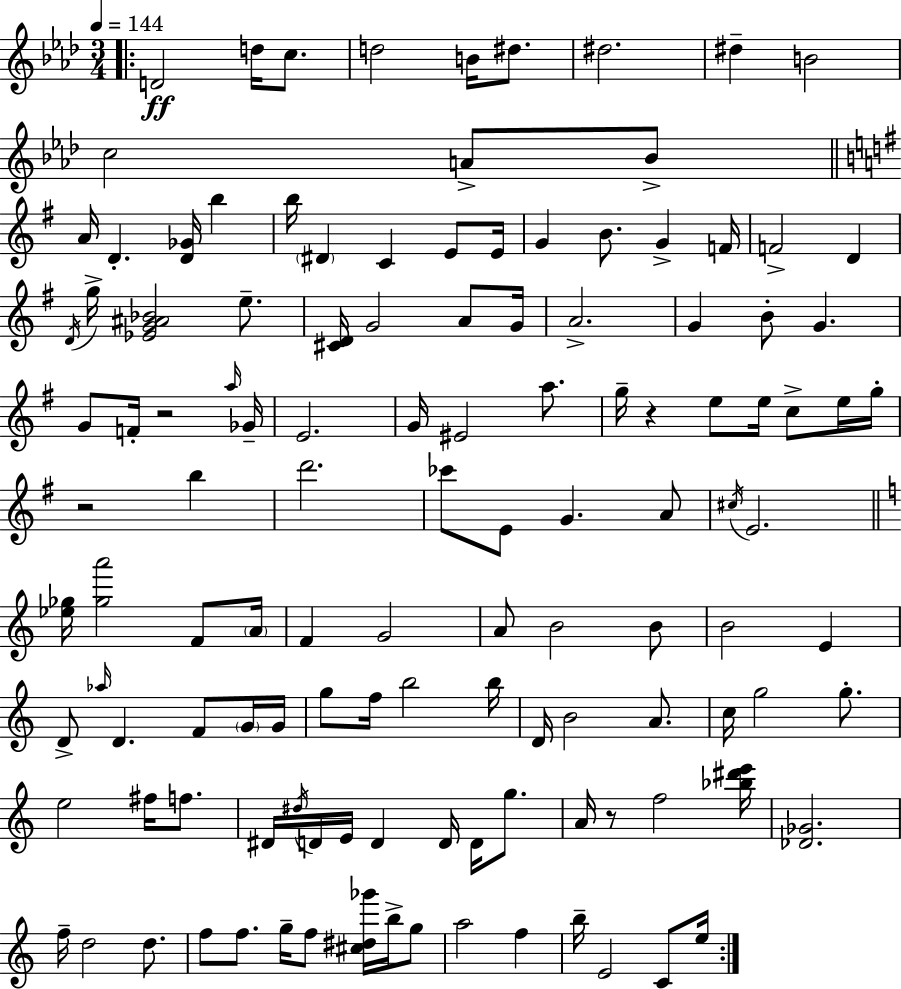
X:1
T:
M:3/4
L:1/8
Q:1/4=144
K:Ab
|: !ff!=D4 =d/2 c3/2 | =d4 =B/2 ^d3/2 | ^d6 | !tenuto!^d2 =B4 |
c4 !accent!=A !accent!B ||
K:Em
A/2 .D3 [D_G]/2 b2 | b/2 ^D2 C2 E E/2 | G2 B3/2 !accent!G2 =F/2 | !accent!=F4 D2 |
{/D/2} !accent!g/2 [_EG^A_B]4 !tenuto!=e3/2 | [^CD]/2 G4 A G/2 | !accent!A6 | G2 .B G3 |
G .=F/2 z4 {a/2} !tenuto!_G/2 | E6 | G/2 ^E4 a3/2 | !tenuto!g/2 z2 e e/2 !accent!c e/2 .g/2 |
z4 b2 | d'6 | _c' E G3 A | {/^c/2} E6 ||
K:C
[_e_g]/2 [_ga']4 F A/2 | F2 G4 | A B4 B | B4 E2 |
!accent!D {_a/2} D3 F G/2 G/2 | g f/2 b4 b/2 | D/2 B4 A3/2 | c/2 g4 .g3/2 |
e4 ^f/2 =f3/2 | ^D/2 {/^d/2} =D/2 E/2 =D2 =D/2 =D/2 g3/2 | A/2 z f4 [_b^d'e']/2 | [_D_G]6 |
!tenuto!f/2 d4 d3/2 | f f3/2 !tenuto!g/2 f [^c^d_g']/2 !accent!b/2 =g | a4 f2 | !tenuto!b/2 E4 C e/2 :|